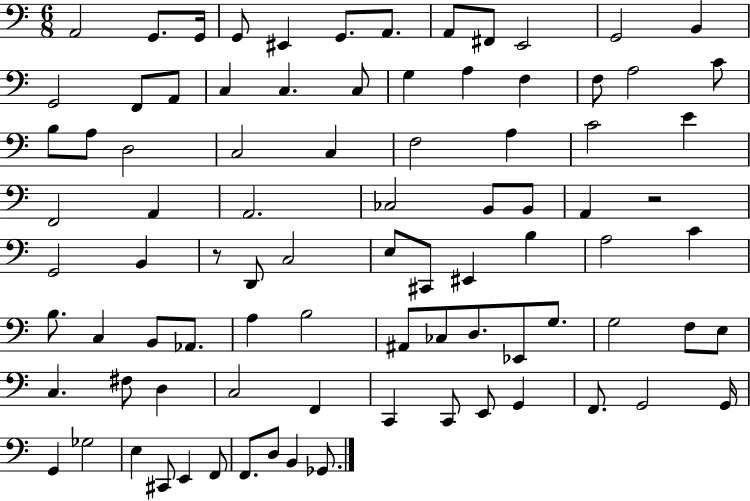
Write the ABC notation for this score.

X:1
T:
M:6/8
L:1/8
K:C clef=bass
A,,4 G,,3/2 G,,/2 | G,, ^E,,2 G,,3/2 A,,3/2 | A,, ^F,, E,,4 | G,,4 B,,2 |
G,,4 F,, A,, | C,2 C,3 C, | G,2 A,2 F,2 | F, A,4 C |
B, A, D,4 | C,4 C,2 | F,4 A,2 | C4 E2 |
F,,4 A,,2 | A,,6 | _C,4 B,, B,, | A,,2 z4 |
G,,4 B,,2 | z D,, C,4 | E, ^C,, ^E,,2 B,2 | A,4 C2 |
B,3/2 C,2 B,, _A,,3/2 | A,2 B,4 | ^A,, _C, D,3/2 _E,, G,3/2 | G,4 F, E, |
C,3 ^F, D,2 | C,4 F,,2 | C,,2 C,, E,, G,,2 | F,,3/2 G,,4 G,,/2 |
G,,2 _G,4 | E,2 ^C,, E,,2 F,, | F,,3/2 D, B,,2 _G,,3/2 |]